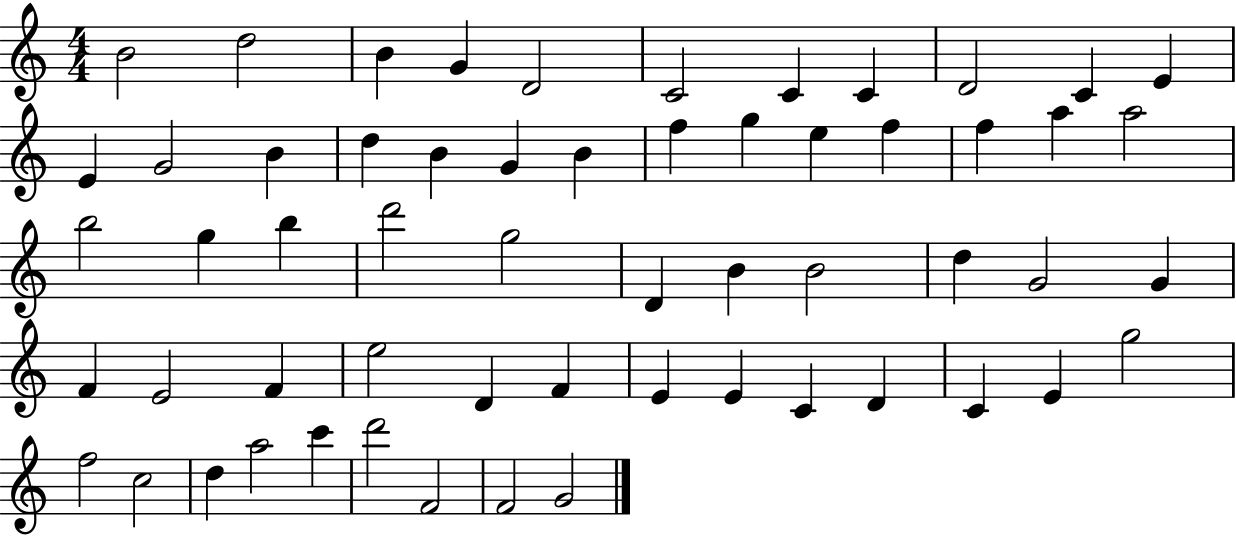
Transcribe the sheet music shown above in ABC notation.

X:1
T:
M:4/4
L:1/8
K:C
B4 d4 | B2 G2 D4 | C4 C2 C2 | D4 C2 E2 |
E2 G4 B2 | d2 B2 G2 B2 | f2 g2 e2 f2 | f2 a2 a4 |
b4 g2 b2 | d'4 g4 | D2 B2 B4 | d2 G4 G2 |
F2 E4 F2 | e4 D2 F2 | E2 E2 C2 D2 | C2 E2 g4 |
f4 c4 | d2 a4 c'2 | d'4 F4 | F4 G4 |]